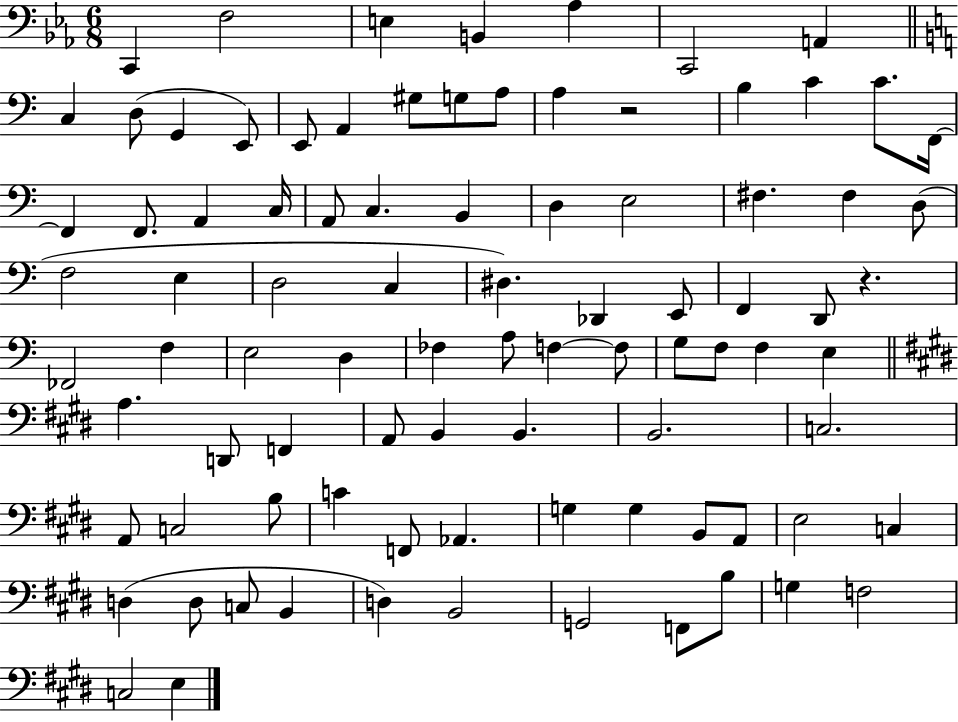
C2/q F3/h E3/q B2/q Ab3/q C2/h A2/q C3/q D3/e G2/q E2/e E2/e A2/q G#3/e G3/e A3/e A3/q R/h B3/q C4/q C4/e. F2/s F2/q F2/e. A2/q C3/s A2/e C3/q. B2/q D3/q E3/h F#3/q. F#3/q D3/e F3/h E3/q D3/h C3/q D#3/q. Db2/q E2/e F2/q D2/e R/q. Fb2/h F3/q E3/h D3/q Fb3/q A3/e F3/q F3/e G3/e F3/e F3/q E3/q A3/q. D2/e F2/q A2/e B2/q B2/q. B2/h. C3/h. A2/e C3/h B3/e C4/q F2/e Ab2/q. G3/q G3/q B2/e A2/e E3/h C3/q D3/q D3/e C3/e B2/q D3/q B2/h G2/h F2/e B3/e G3/q F3/h C3/h E3/q